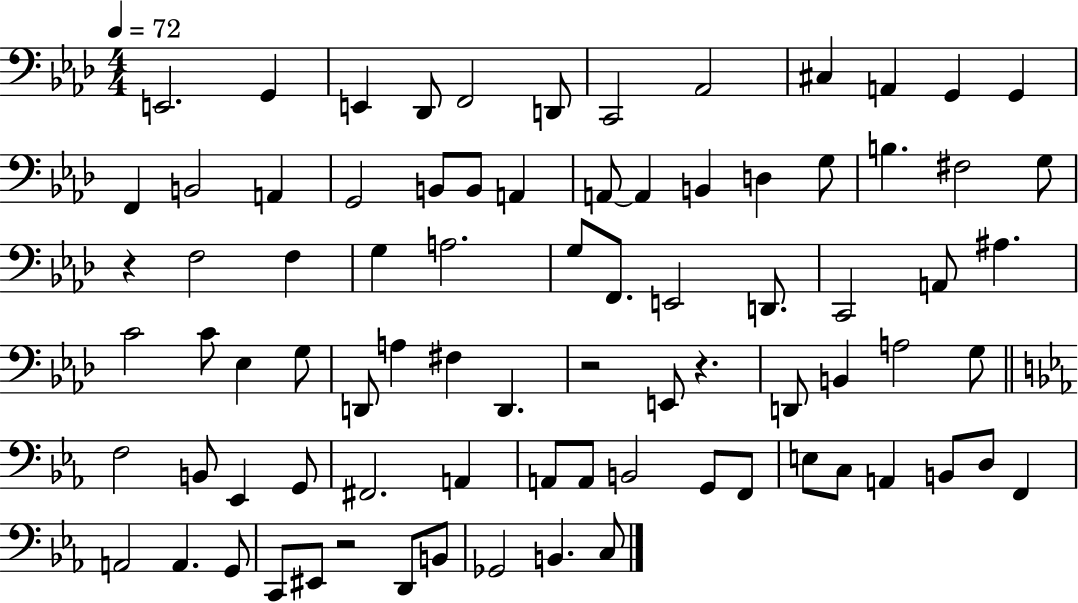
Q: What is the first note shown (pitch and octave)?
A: E2